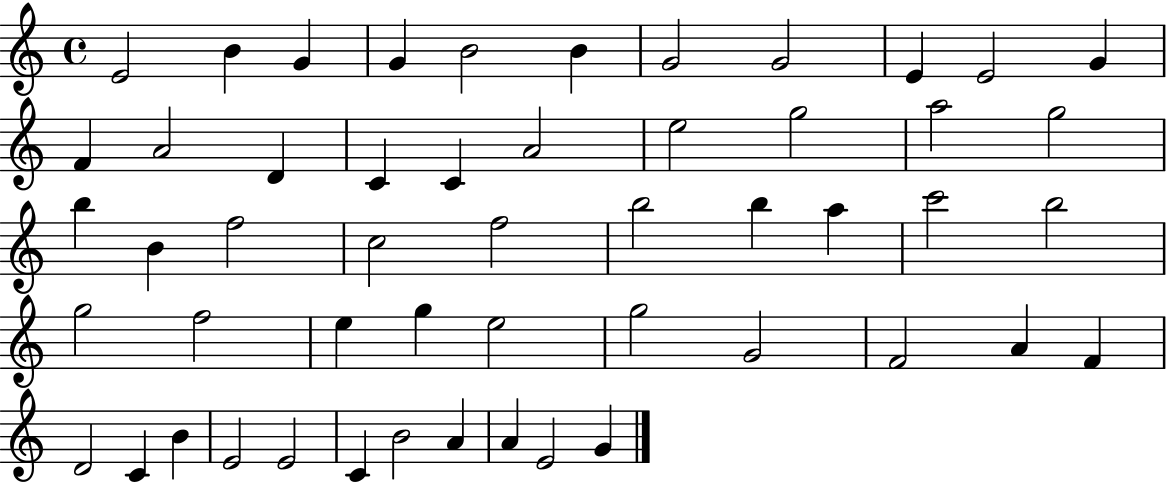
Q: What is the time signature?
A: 4/4